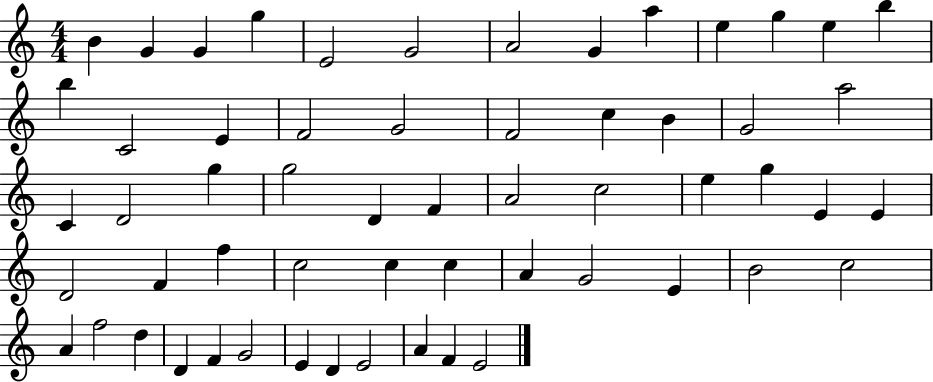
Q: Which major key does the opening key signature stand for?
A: C major